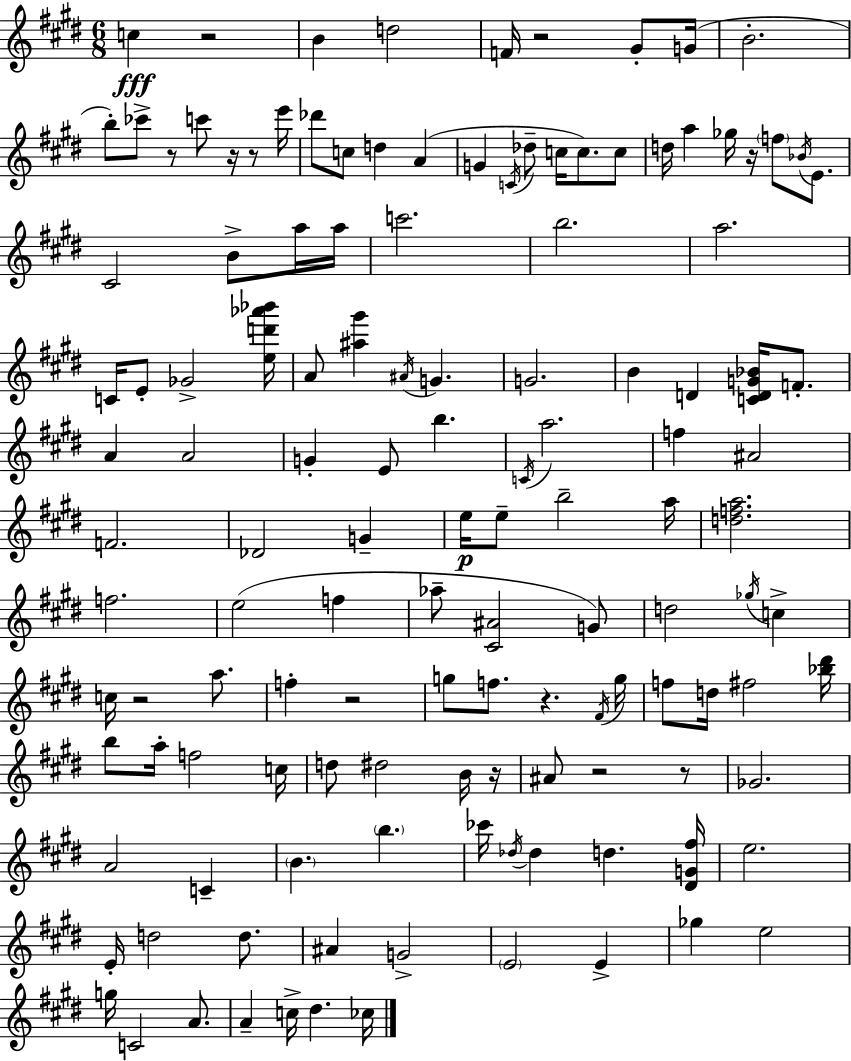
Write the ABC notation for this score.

X:1
T:
M:6/8
L:1/8
K:E
!fff!=c2 z4 | B2 =d4 | =F/2 z4 .G (=G/2 | .B6 |
.b) !accent!_c' z =c' z/2 z e'/2 | _d' =c =d2 (A2 | =G2 {/=C/2} !tenuto!_d =c/2 =c3/2) =c | =d/2 a2 _g/2 z/2 =f {/_B/2} E3/2 |
C4 !accent!B a/2 a/2 | =c'6 | b6 | a6 |
=C/2 .E !accent!_G4 [e=d'_a'_b']/2 | A [^ag']2 {/^A/2} =G3 | =G6 | B2 =D2 [=C=D=G_B]/2 .=F3/2 |
A2 A4 | .=G2 E b3 | {/=C/2} a6 | =f2 ^A4 |
=F6 | _D4 !tenuto!=G2 | !p!e/2 !tenuto!e !tenuto!b4 a/2 | [=d=fa]6 |
=f6 | (e4 =f2 | !tenuto!_a [C^A]4 =G) | =d4 {/_g/2} !accent!=c2 |
=c/2 z4 a3/2 | .=f2 z4 | =g =f3/2 z3 {/^F/2} =g/2 | =f =d/2 ^f4 [_b^d']/2 |
b .a/2 =f4 =c/2 | =d ^d4 B/2 z/2 | ^A z4 z | _G6 |
A4 !tenuto!=C2 | B3 b3 | _c'/2 {/_d/2} _d2 =d3 [^D=Gf]/2 | e6 |
.E/2 =d4 =d3/2 | ^A2 !accent!=G4 | E4 !accent!E2 | _g2 e4 |
=g/2 =C4 A3/2 | !tenuto!A2 !accent!=c/2 d3 _c/2 |]